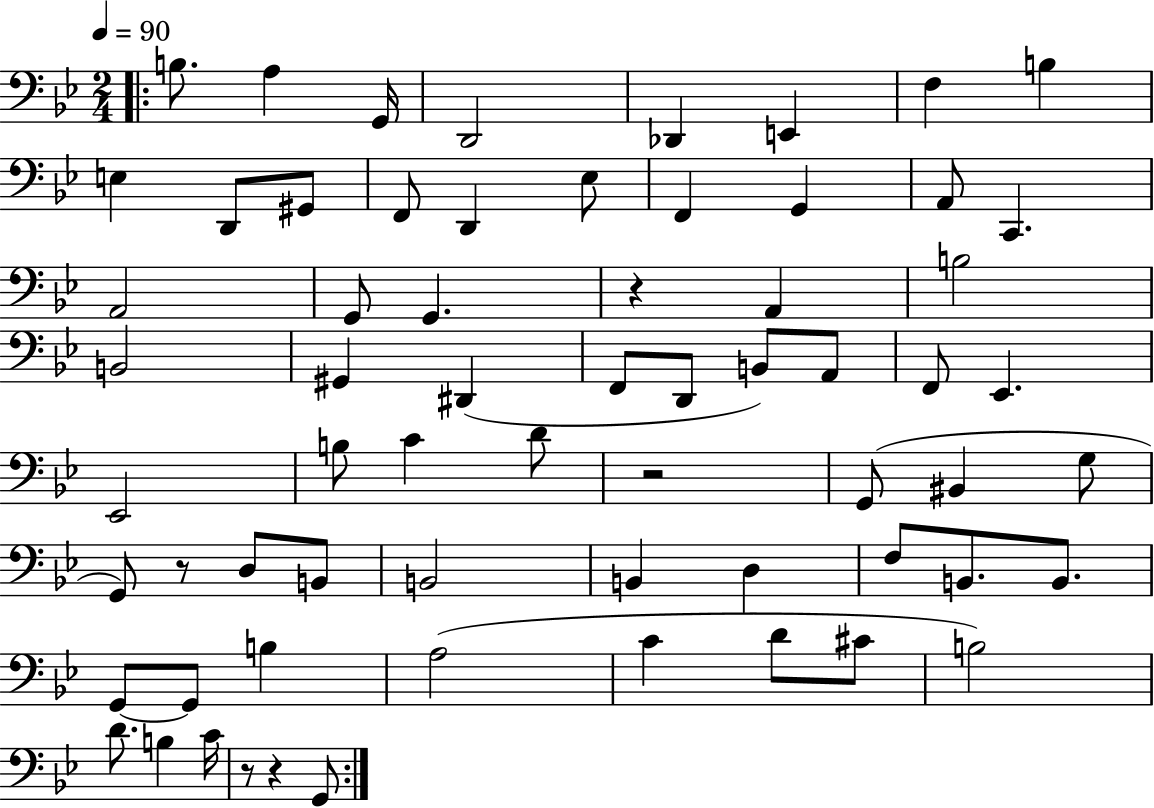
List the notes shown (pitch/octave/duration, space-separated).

B3/e. A3/q G2/s D2/h Db2/q E2/q F3/q B3/q E3/q D2/e G#2/e F2/e D2/q Eb3/e F2/q G2/q A2/e C2/q. A2/h G2/e G2/q. R/q A2/q B3/h B2/h G#2/q D#2/q F2/e D2/e B2/e A2/e F2/e Eb2/q. Eb2/h B3/e C4/q D4/e R/h G2/e B#2/q G3/e G2/e R/e D3/e B2/e B2/h B2/q D3/q F3/e B2/e. B2/e. G2/e G2/e B3/q A3/h C4/q D4/e C#4/e B3/h D4/e. B3/q C4/s R/e R/q G2/e